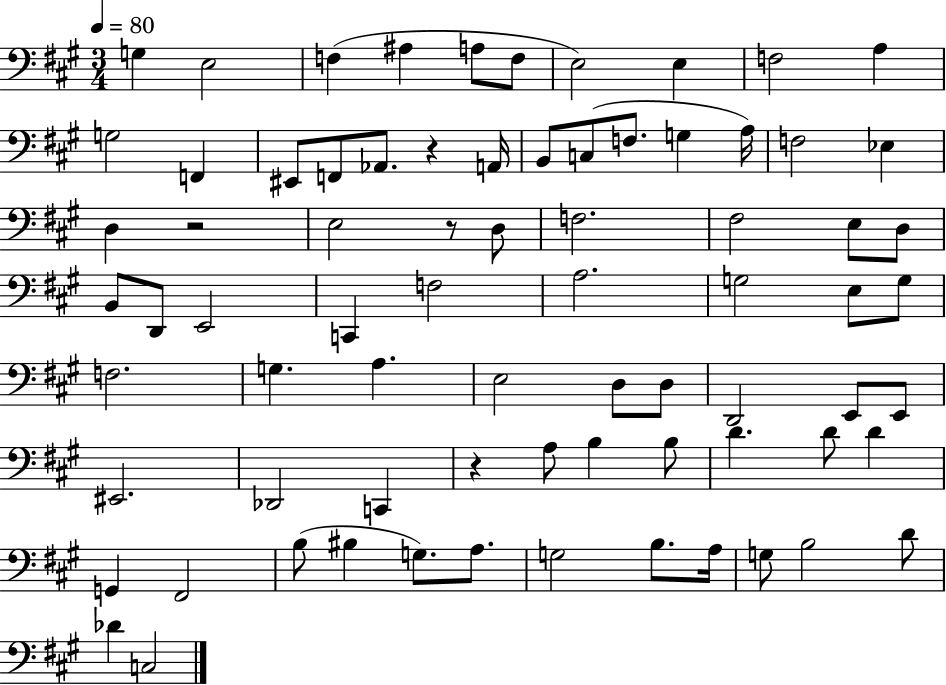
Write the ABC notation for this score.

X:1
T:
M:3/4
L:1/8
Q:1/4=80
K:A clef=bass
=G,2 E,4 | (=F,2 ^A,2 =A, =F, | E,4) E,2 | =F,4 A,2 |
=G,4 =F,,2 | ^E,, =F,, _A,,3/2 z2 =A,,/2 | B,, (=C, =F,3/2 =G,2 A,/2) | =F,4 _E,2 |
D,2 z4 | E,4 z D, | =F,6 | F,4 E, D, |
B,, D,, E,,4 | =C,,2 =F,4 | A,6 | =G,4 E, =G, |
=F,6 | =G,3 A,3 | E,4 D, D, | D,,4 E,, E,, |
^E,,6 | _D,,4 =C,,2 | z2 A, B,2 B, | D3 D D2 |
=G,,2 F,,4 | (B, ^B,2 =G,3/2) A,3/2 | =G,4 B,3/2 A,/2 | =G, B,4 D |
_D2 =C,4 |]